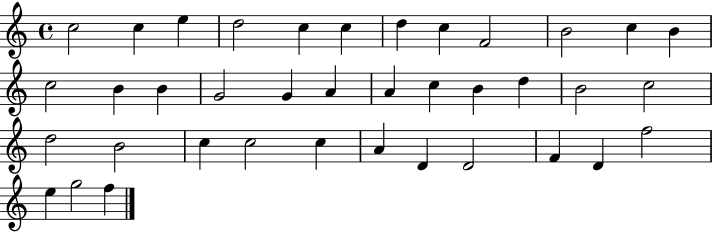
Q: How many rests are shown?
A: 0